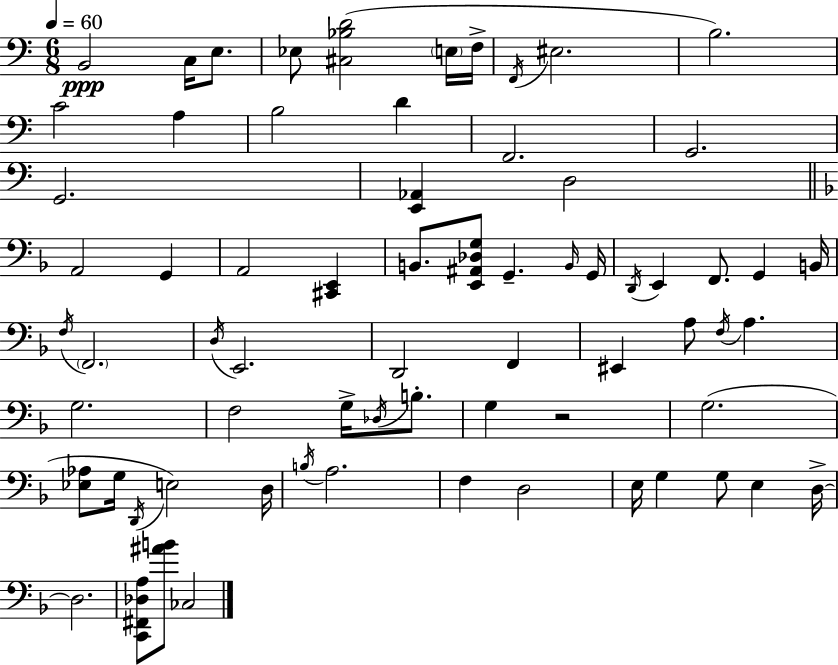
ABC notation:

X:1
T:
M:6/8
L:1/8
Q:1/4=60
K:Am clef=bass
!ppp!B,,4 C,/2 E,3/2 | _E, ([^C,_B,D]4 =E,/2 !accent!F,/2 | {/F,,/2} ^E,6 | B,6) |
C4 A,2 | B,4 D2 | F,,6 | G,,6 |
G,,6 | [E,,_A,,]2 D,4 ||
K:Dm clef=bass
A,,4 G,,2 | A,,4 [^C,,E,,]2 | =B,,3/2 [E,,^A,,_D,G,] !tenuto!G,,3 {=B,,/2} G,,/2 | {/D,,/2} E,,2 F,,3/2 G,,2 =B,,/2 |
{/F,/2} F,,6 | {/D,/2} E,,6 | D,,4 F,,2 | ^E,,2 A, {/F,/2} A,3 |
G,6 | F,4 !accent!G,/2 {/_D,/2} .=B,3/2 | G,2 z4 | (G,6 |
[_E,_A,] G,/2 {/D,,/2} =E,4) D,/2 | {/=B,/2} A,6 | F,2 D,4 | E,/2 G,2 G, E,2 !accent!D,/2- |
D,6 | [C,,^F,,_D,A,] [^A=B] _C,4 |]